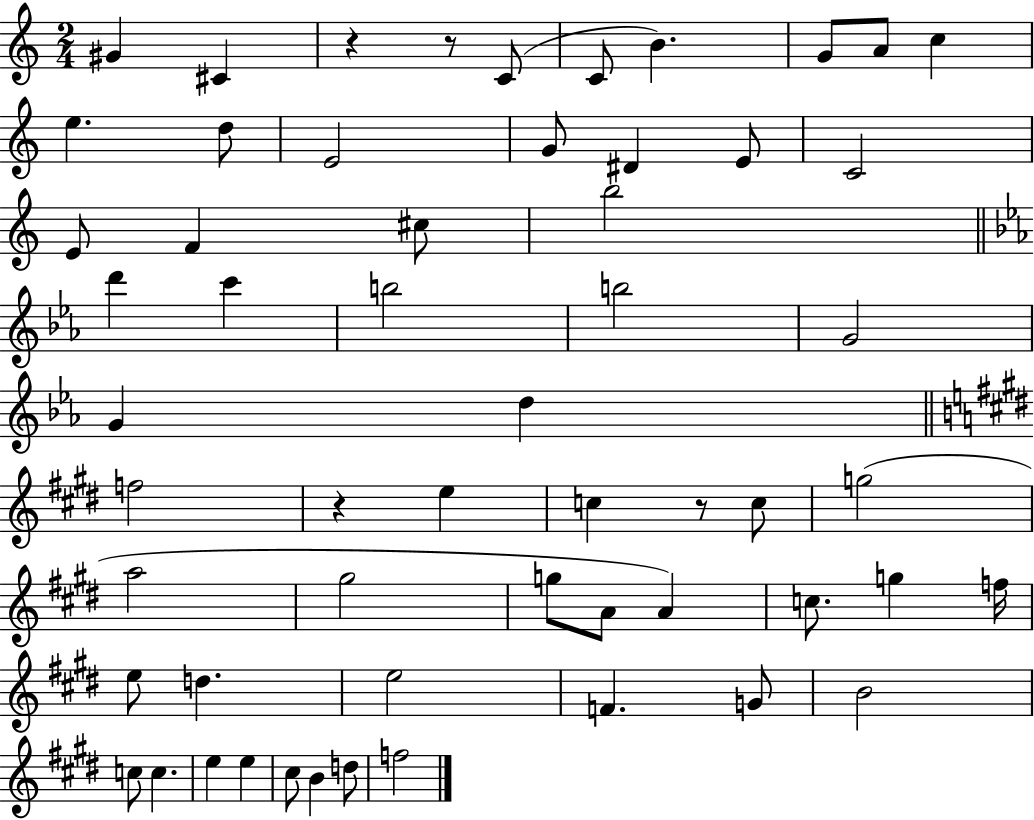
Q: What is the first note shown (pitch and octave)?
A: G#4